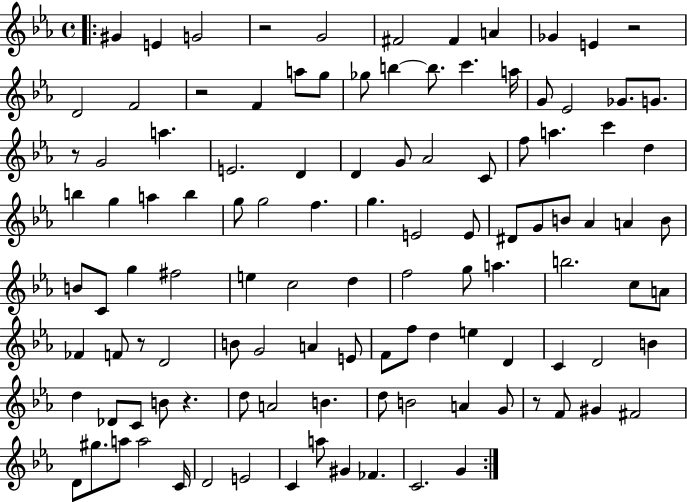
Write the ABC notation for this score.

X:1
T:
M:C
L:1/8
K:Eb
|: ^G2 =E2 =G4 | z4 G4 | ^F4 ^F2 =A2 | _G2 =E2 z4 |
D4 F4 | z4 F2 =a g | _g =b2- =b3/2 c'3 =a/2 | G E4 _G3/2 =G3/2 |
z G4 =a3 | =E6 D2 | D2 G A4 C | f =a3 c'2 d2 |
=b2 g2 =a2 =b2 | g g4 f3 | g3 =E4 =E | ^D G =B A2 =A2 =B |
=B C g2 ^f4 | =e2 c4 d2 | f4 g =a3 | =b6 c =A |
_F2 =F z D4 | =B G4 =A2 =E | F f d2 =e2 D2 | C2 D4 =B2 |
d2 _D C =B z3 | d =A4 =B3 | d =B4 =A2 G | z F ^G2 ^F4 |
D ^g3/2 =a =a4 C/2 | D4 =E4 | C2 =a ^G2 _F3 | C6 G2 :|